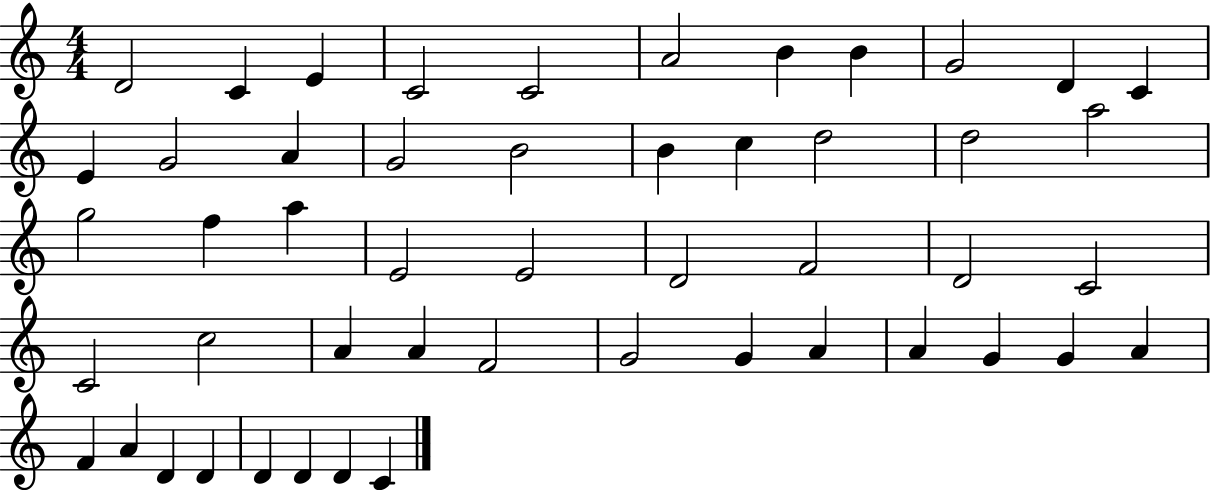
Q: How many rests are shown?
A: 0